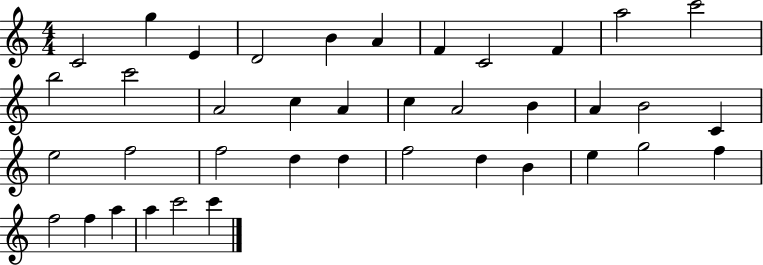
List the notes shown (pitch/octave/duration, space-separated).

C4/h G5/q E4/q D4/h B4/q A4/q F4/q C4/h F4/q A5/h C6/h B5/h C6/h A4/h C5/q A4/q C5/q A4/h B4/q A4/q B4/h C4/q E5/h F5/h F5/h D5/q D5/q F5/h D5/q B4/q E5/q G5/h F5/q F5/h F5/q A5/q A5/q C6/h C6/q